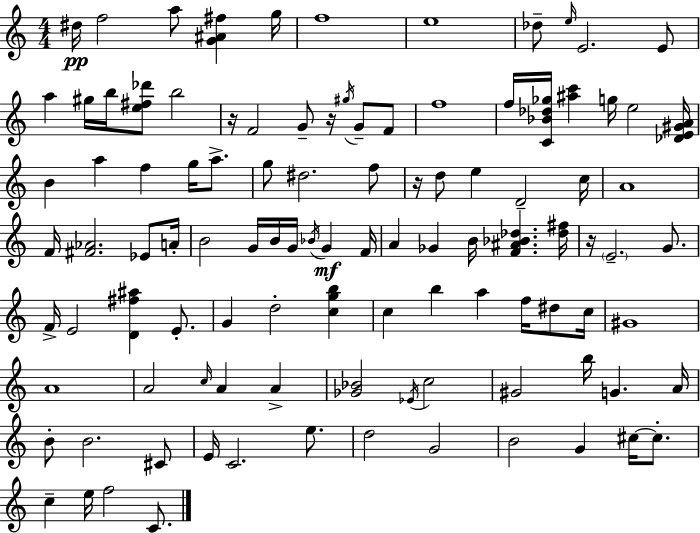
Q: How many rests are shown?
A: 4